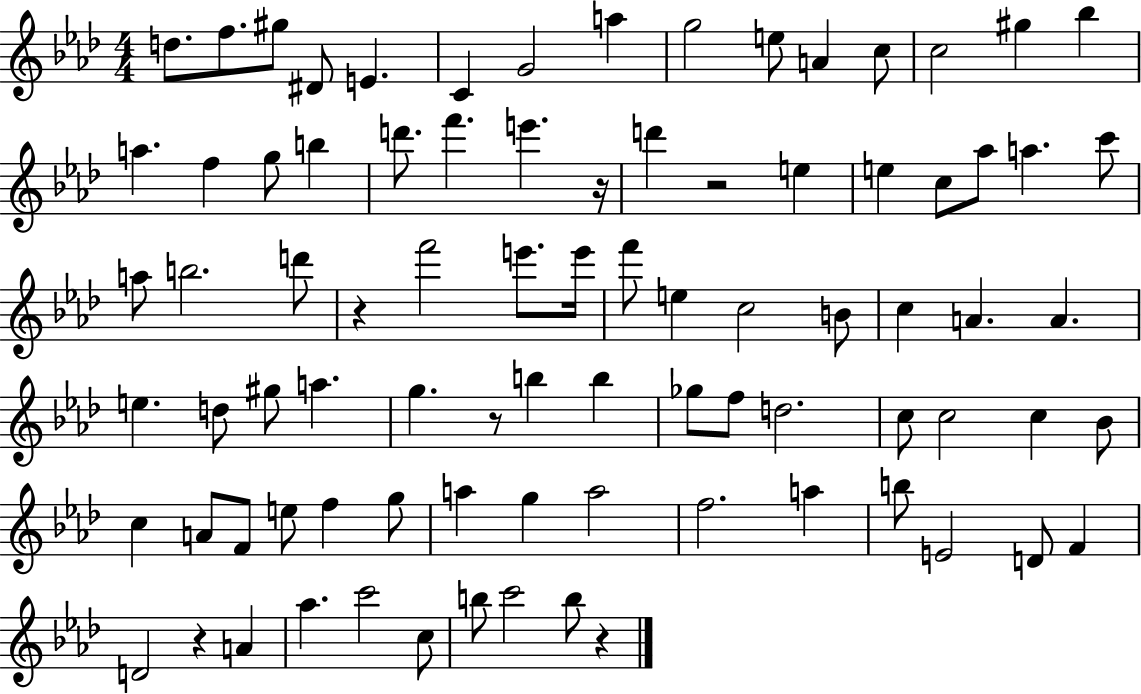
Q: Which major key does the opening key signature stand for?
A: Ab major